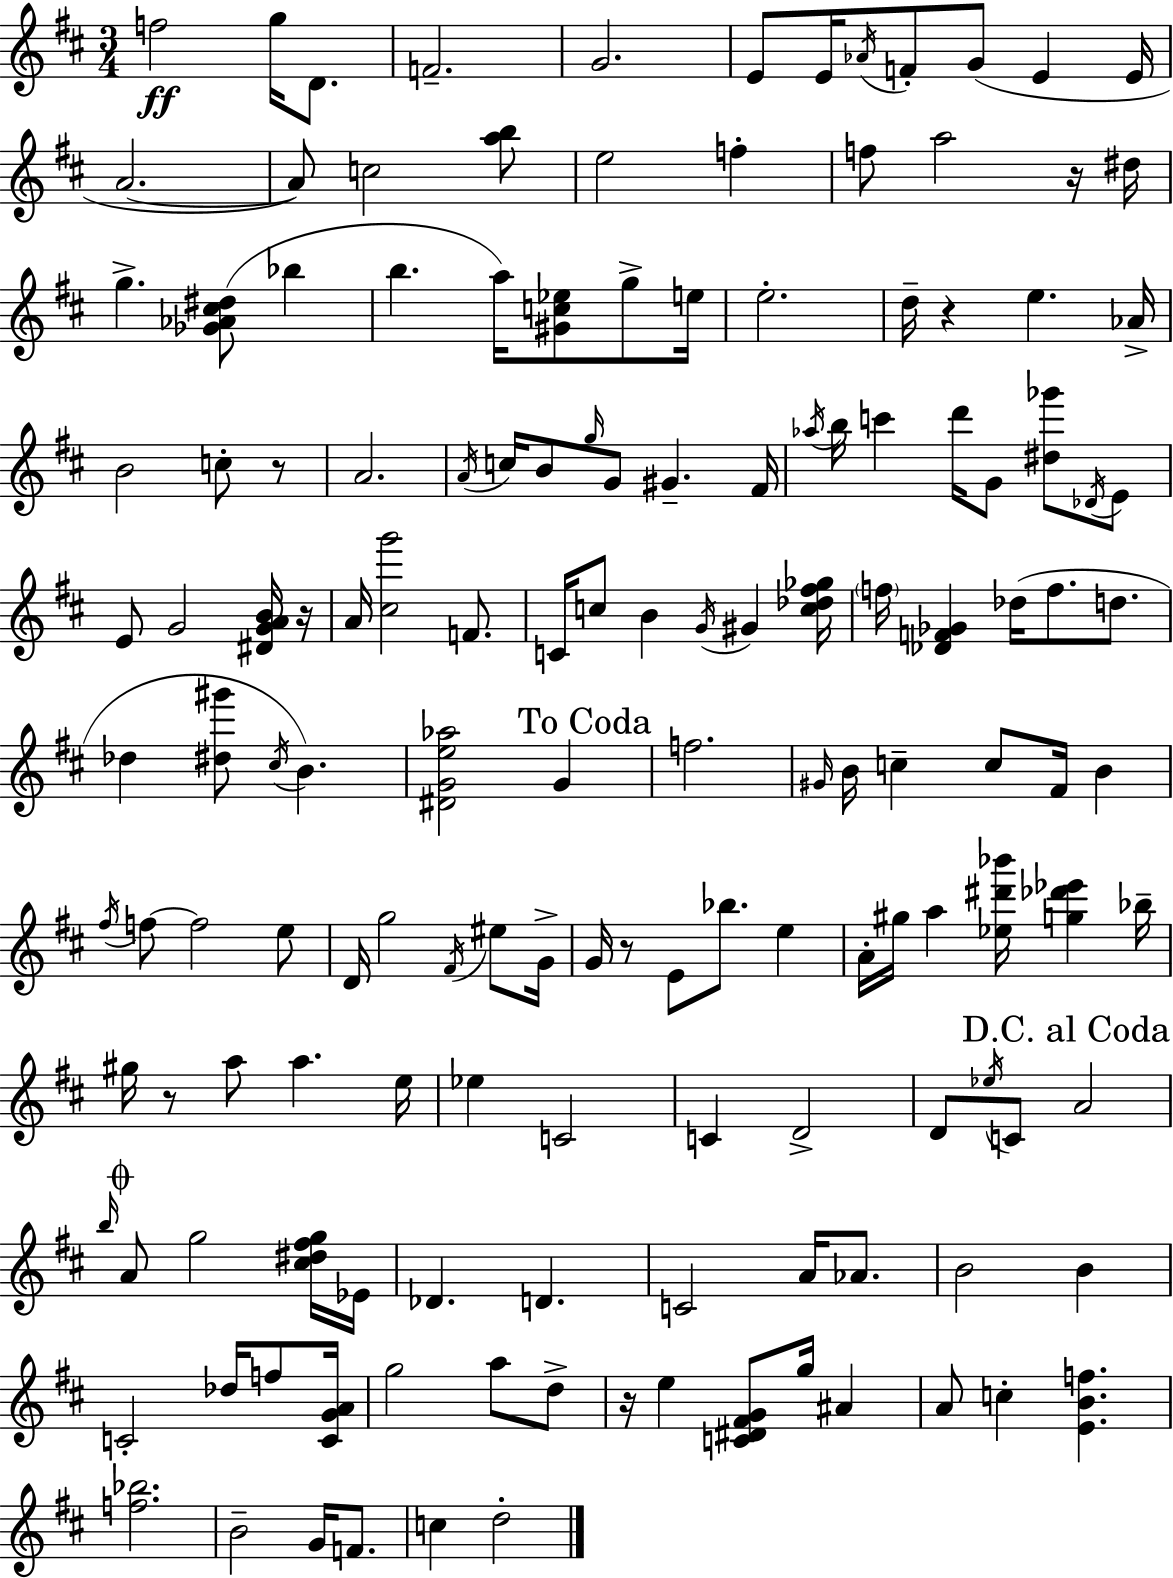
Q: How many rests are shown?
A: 7